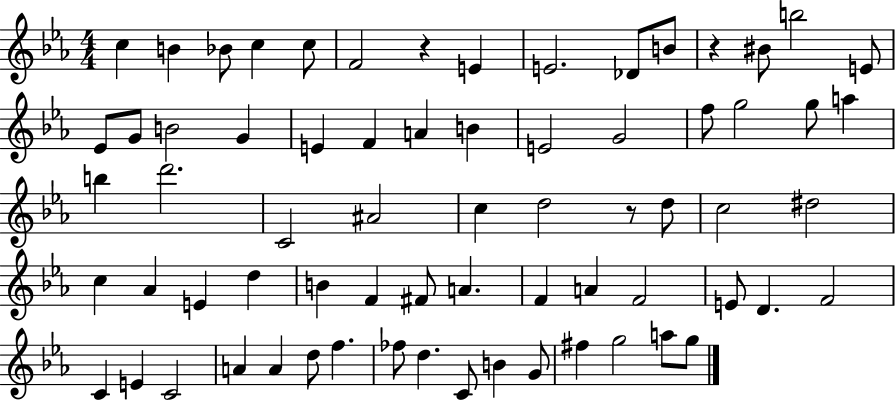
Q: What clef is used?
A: treble